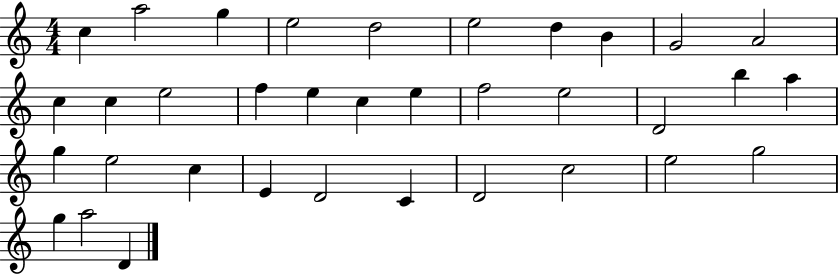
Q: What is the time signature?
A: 4/4